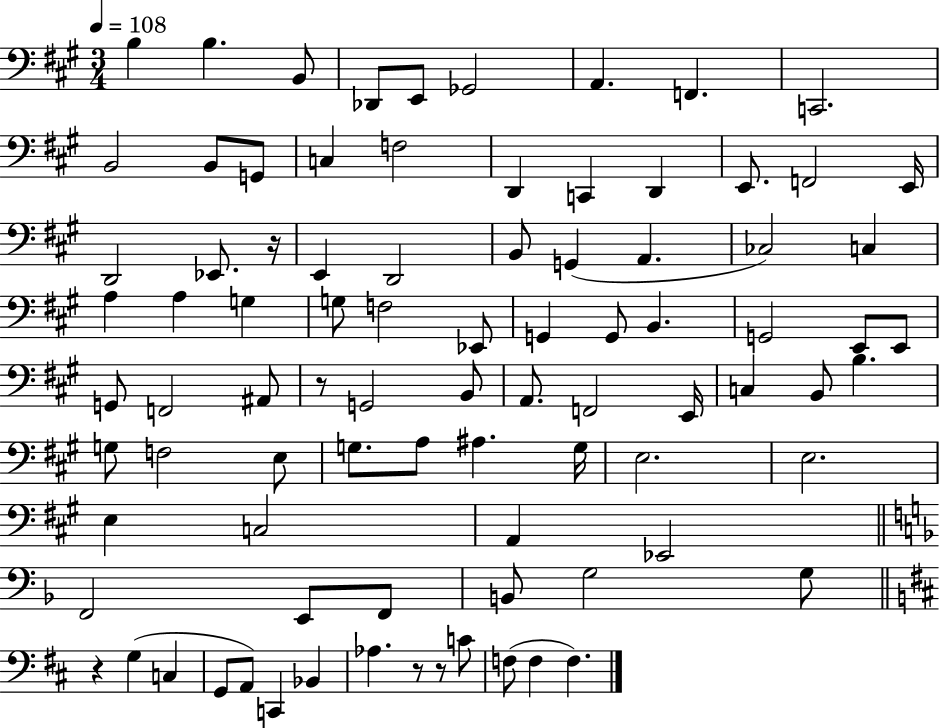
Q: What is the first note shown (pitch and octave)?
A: B3